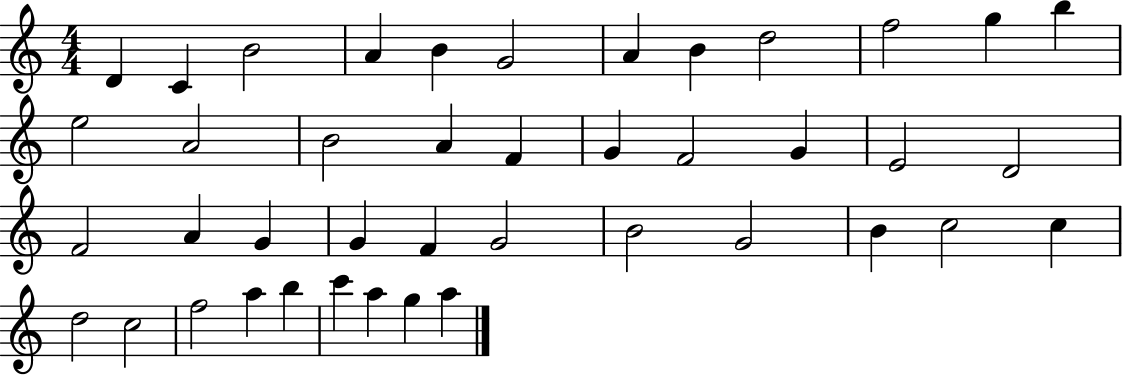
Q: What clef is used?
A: treble